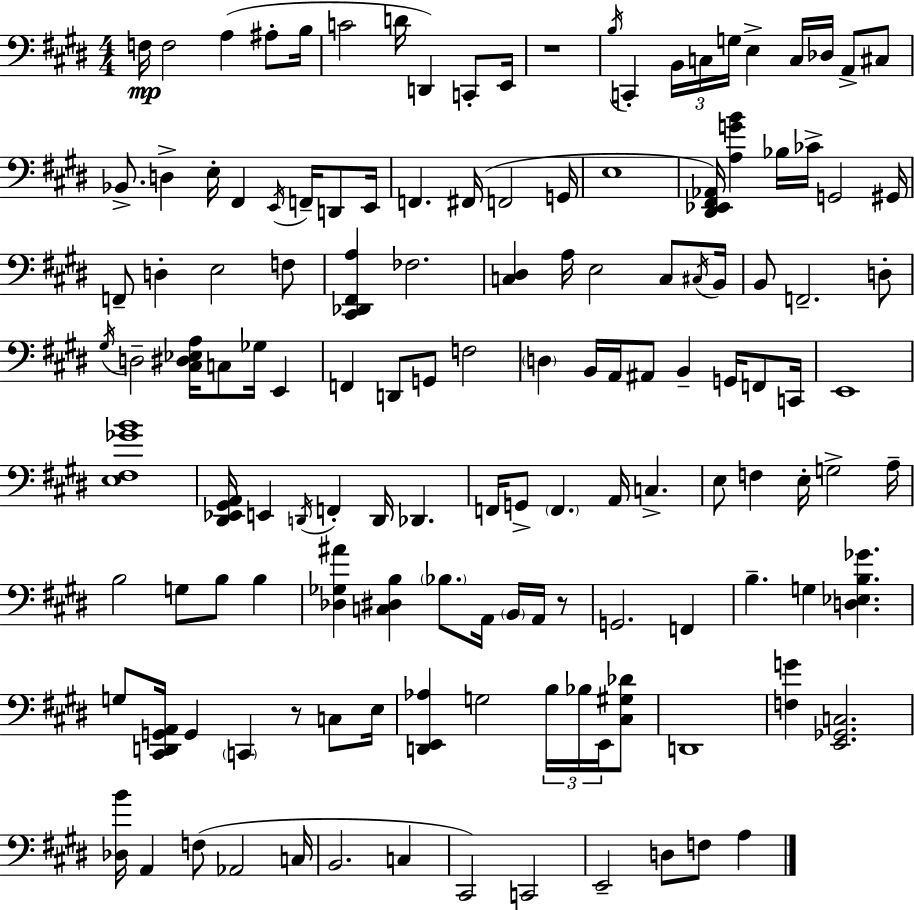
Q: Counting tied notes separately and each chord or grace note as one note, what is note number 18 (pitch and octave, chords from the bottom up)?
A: Db3